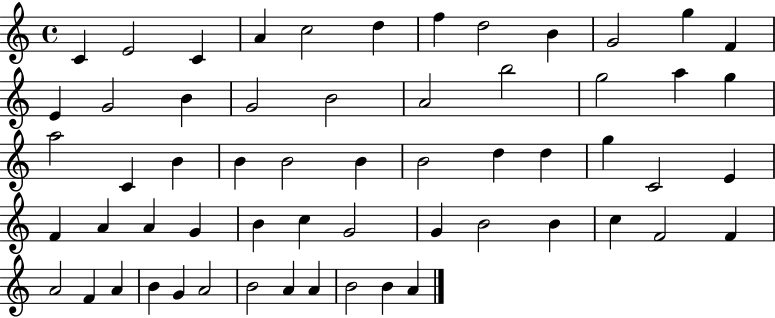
C4/q E4/h C4/q A4/q C5/h D5/q F5/q D5/h B4/q G4/h G5/q F4/q E4/q G4/h B4/q G4/h B4/h A4/h B5/h G5/h A5/q G5/q A5/h C4/q B4/q B4/q B4/h B4/q B4/h D5/q D5/q G5/q C4/h E4/q F4/q A4/q A4/q G4/q B4/q C5/q G4/h G4/q B4/h B4/q C5/q F4/h F4/q A4/h F4/q A4/q B4/q G4/q A4/h B4/h A4/q A4/q B4/h B4/q A4/q